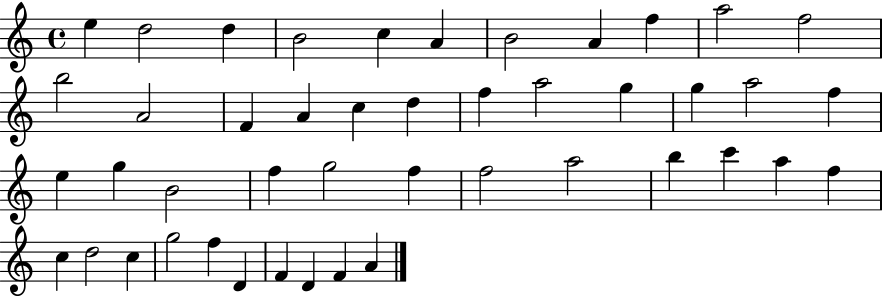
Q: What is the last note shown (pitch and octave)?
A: A4